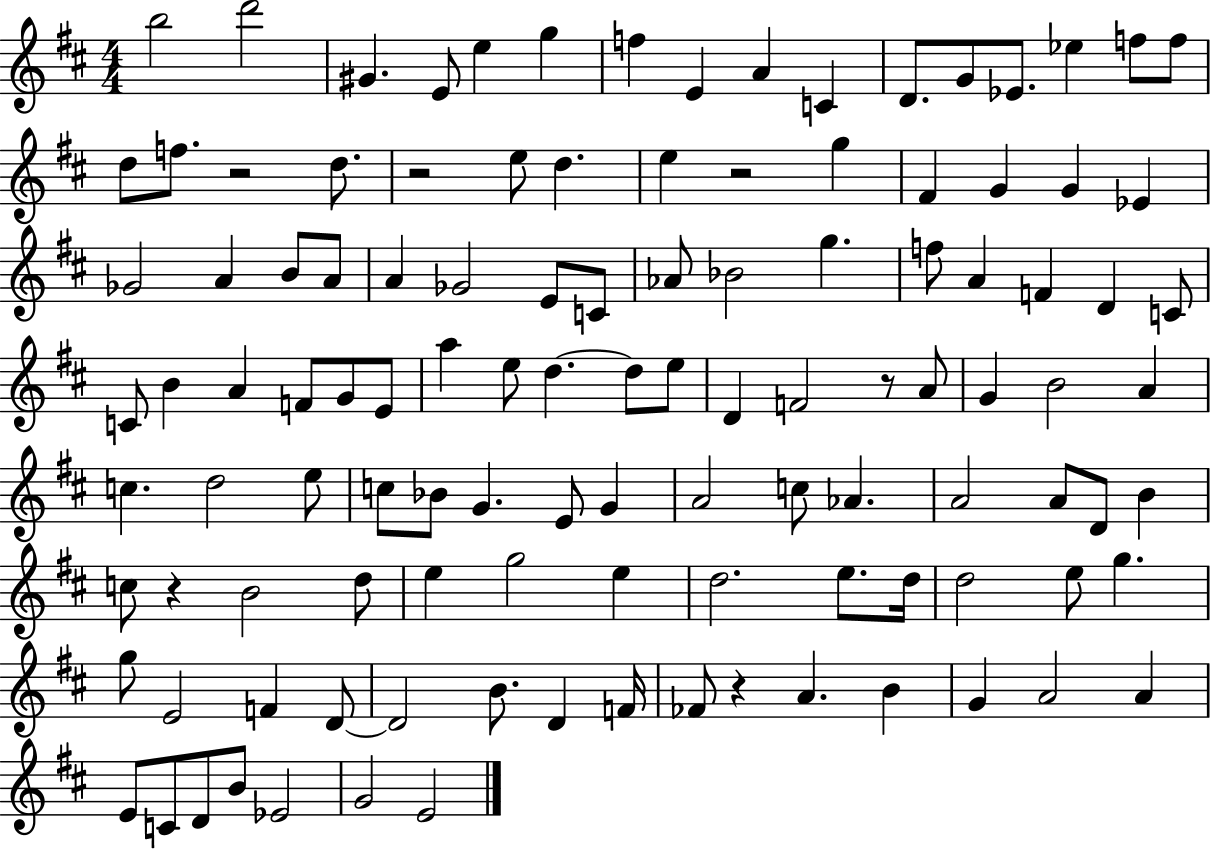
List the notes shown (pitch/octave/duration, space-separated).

B5/h D6/h G#4/q. E4/e E5/q G5/q F5/q E4/q A4/q C4/q D4/e. G4/e Eb4/e. Eb5/q F5/e F5/e D5/e F5/e. R/h D5/e. R/h E5/e D5/q. E5/q R/h G5/q F#4/q G4/q G4/q Eb4/q Gb4/h A4/q B4/e A4/e A4/q Gb4/h E4/e C4/e Ab4/e Bb4/h G5/q. F5/e A4/q F4/q D4/q C4/e C4/e B4/q A4/q F4/e G4/e E4/e A5/q E5/e D5/q. D5/e E5/e D4/q F4/h R/e A4/e G4/q B4/h A4/q C5/q. D5/h E5/e C5/e Bb4/e G4/q. E4/e G4/q A4/h C5/e Ab4/q. A4/h A4/e D4/e B4/q C5/e R/q B4/h D5/e E5/q G5/h E5/q D5/h. E5/e. D5/s D5/h E5/e G5/q. G5/e E4/h F4/q D4/e D4/h B4/e. D4/q F4/s Fb4/e R/q A4/q. B4/q G4/q A4/h A4/q E4/e C4/e D4/e B4/e Eb4/h G4/h E4/h